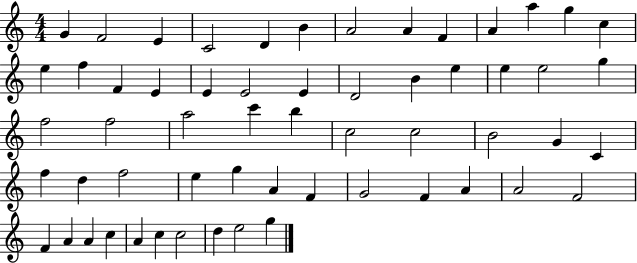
X:1
T:
M:4/4
L:1/8
K:C
G2 F4 E2 | C4 D2 B2 | A4 A2 F2 | A2 a2 g2 c2 |
e2 f2 F2 E2 | E2 E4 E2 | D4 B2 e2 | e2 e4 g2 |
f4 f4 | a4 c'2 b2 | c4 c4 | B4 G2 C2 |
f2 d2 f4 | e2 g2 A2 F2 | G4 F2 A2 | A4 F4 |
F2 A2 A2 c2 | A2 c2 c4 | d2 e4 g2 |]